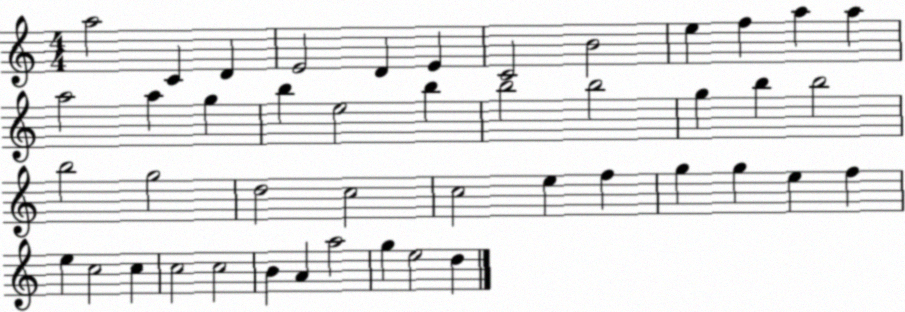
X:1
T:
M:4/4
L:1/8
K:C
a4 C2 D2 | E4 D2 E2 | C4 B4 | e2 f2 a2 a2 |
a4 a2 g2 | b2 e4 b2 | b4 b4 | g2 b2 b4 |
b4 g4 | d4 c4 | c4 e2 f2 | g2 g2 e2 f2 |
e2 c4 c2 | c4 c4 | B2 A2 a4 | g2 e4 d2 |]